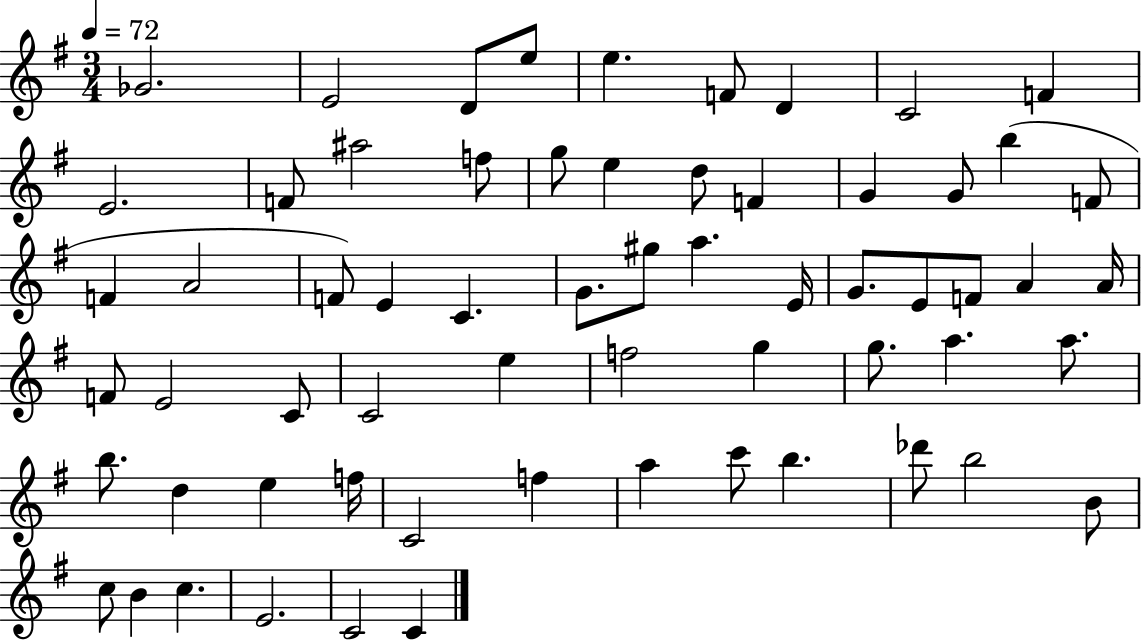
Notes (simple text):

Gb4/h. E4/h D4/e E5/e E5/q. F4/e D4/q C4/h F4/q E4/h. F4/e A#5/h F5/e G5/e E5/q D5/e F4/q G4/q G4/e B5/q F4/e F4/q A4/h F4/e E4/q C4/q. G4/e. G#5/e A5/q. E4/s G4/e. E4/e F4/e A4/q A4/s F4/e E4/h C4/e C4/h E5/q F5/h G5/q G5/e. A5/q. A5/e. B5/e. D5/q E5/q F5/s C4/h F5/q A5/q C6/e B5/q. Db6/e B5/h B4/e C5/e B4/q C5/q. E4/h. C4/h C4/q